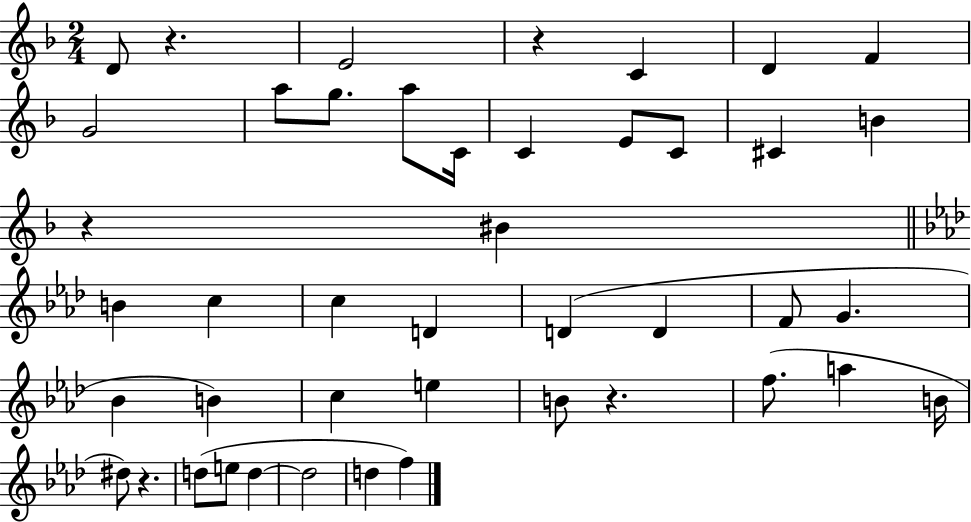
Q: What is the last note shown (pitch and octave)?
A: F5